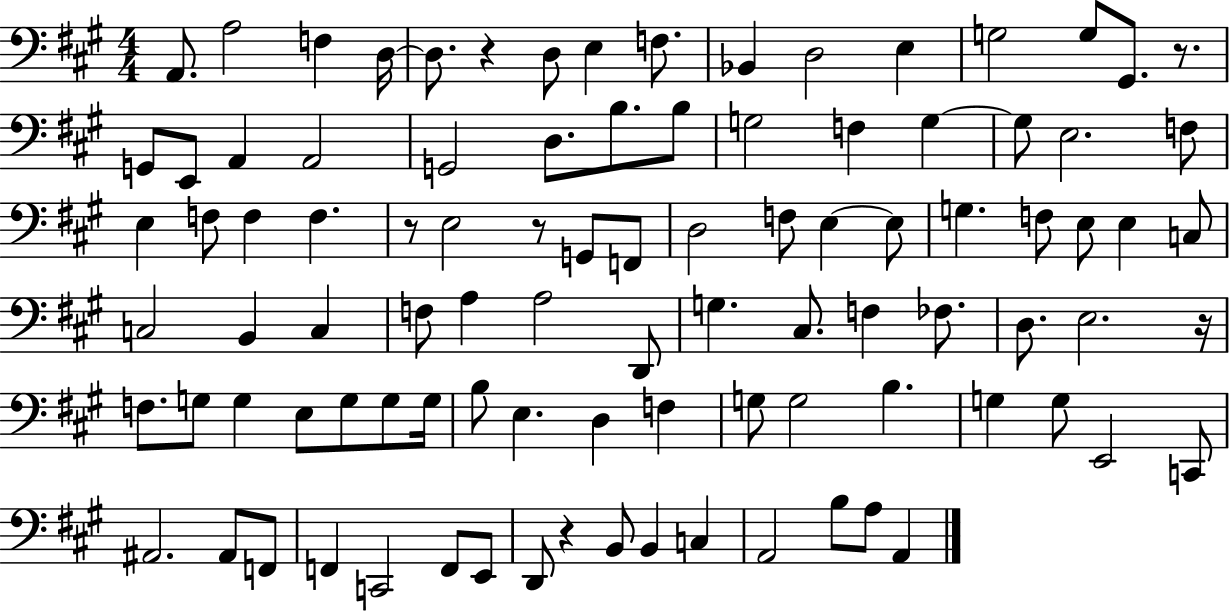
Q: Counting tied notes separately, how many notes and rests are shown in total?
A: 96